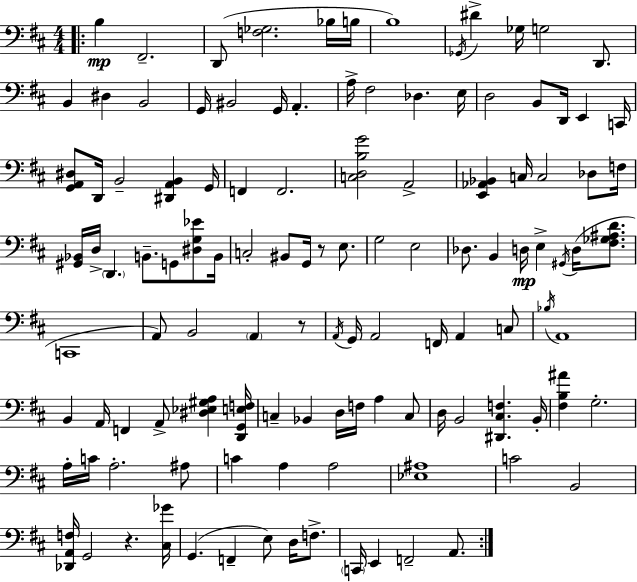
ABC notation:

X:1
T:
M:4/4
L:1/8
K:D clef=bass
|: !mp!B,2 !tenuto!F,,6 | (D,, [=F,_G,]6 _B,/2 =B,/2 | B,8) | {/_G,,/2} !accent!^D2 _G,/2 =G,4 =D,,3/2 |
B,,2 ^D,2 B,,4 | G,,/2 ^B,,4 G,,/2 .A,,3 | !accent!A,/2 F,4 _D,3 E,/2 | D,4 B,, D,,/2 E,,2 =C,,/2 |
[G,,A,,^D,] =D,,/2 !tenuto!B,,4 [^D,,A,,B,,]2 G,,/2 | =F,,2 =F,,6 | [=C,D,B,G]4 !accent!A,,4 | [E,,_A,,_B,,]2 =C,/2 =C,4 _D, =F,/2 |
[^G,,_B,,]/2 !accent!D,/2 D,,3 !tenuto!=B,,3/2 =G,, [^D,=G,_E] =B,,/2 | .=C,4 ^B,, G,,/2 z E,3/2 | G,4 E,4 | _D,3/2 B,,2 !mp!=D,/2 !accent!E,2 {/^G,,/2} (=D,/2 [F,_G,^A,=D]3/2 |
=C,,8 | A,,) B,,4 A,,2 z | {/A,,/2} G,,/2 A,,4 =F,,/2 A,,2 =C, | {/_B,/2} A,,8 |
B,,2 A,,/2 =F,,2 !accent!A,, [^D,_E,^G,A,]2 [=D,,=G,,=E,=F,]/2 | !tenuto!=C,2 _B,,2 D,/2 =F,/2 A,2 =C, | D,/2 B,,4 [^D,,C,=F,]3 .B,,/2 | [F,B,^A]2 .G,6 |
.A,/2 =C/2 .A,6 ^A, | =C2 A,2 A,4 | [_E,^A,]8 | =C4 B,,4 |
[_D,,A,,=F,]/2 G,,4 z3 [C,_G]/2 | (G,,3 !tenuto!=F,,2 E,) D,/2 !accent!=F,3/2 | =C,,/2 E,,2 !tenuto!=F,,4 A,,3/2 :|